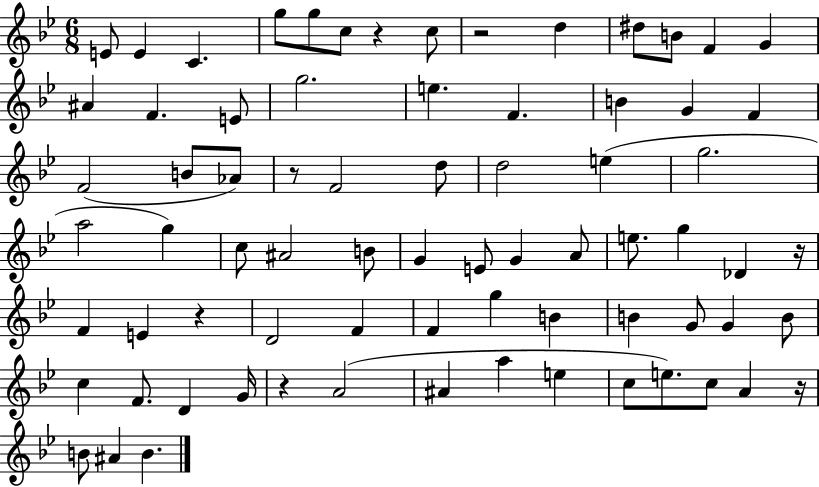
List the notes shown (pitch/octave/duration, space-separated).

E4/e E4/q C4/q. G5/e G5/e C5/e R/q C5/e R/h D5/q D#5/e B4/e F4/q G4/q A#4/q F4/q. E4/e G5/h. E5/q. F4/q. B4/q G4/q F4/q F4/h B4/e Ab4/e R/e F4/h D5/e D5/h E5/q G5/h. A5/h G5/q C5/e A#4/h B4/e G4/q E4/e G4/q A4/e E5/e. G5/q Db4/q R/s F4/q E4/q R/q D4/h F4/q F4/q G5/q B4/q B4/q G4/e G4/q B4/e C5/q F4/e. D4/q G4/s R/q A4/h A#4/q A5/q E5/q C5/e E5/e. C5/e A4/q R/s B4/e A#4/q B4/q.